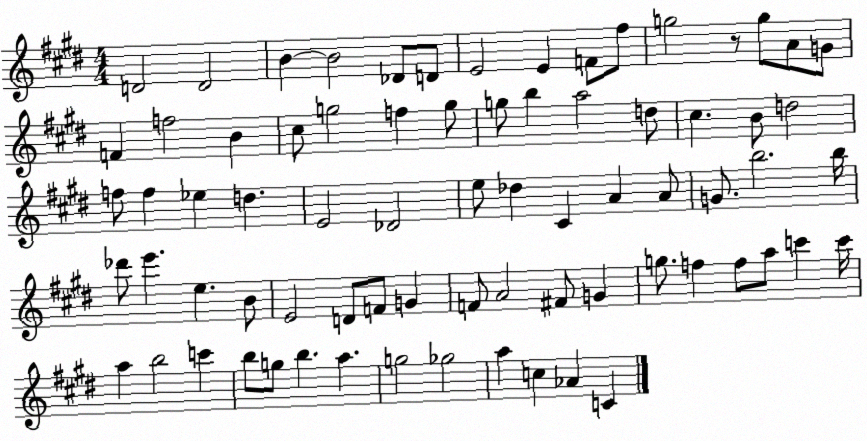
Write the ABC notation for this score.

X:1
T:
M:4/4
L:1/8
K:E
=D4 =D4 | B2- B4 _D =D | E4 E2 =F ^f | =g4 z =g A =G |
=F2 =f4 B2 | c =g4 =f2 =g | =g b2 a4 =d | c3 B =d4 |
=f =f2 _e2 =d3 | E4 _D4 | e _d2 C2 A2 A | =G3/2 b6 b/2 |
_d' e'3 e3 B | E4 =D =F =G2 | =F A4 ^F =G2 | =g3/2 =f2 =f a =c'2 =c'/2 |
a2 b4 =c'2 | b =g b3 a3 | =g4 _g4 | a2 =c2 _A2 =C2 |]